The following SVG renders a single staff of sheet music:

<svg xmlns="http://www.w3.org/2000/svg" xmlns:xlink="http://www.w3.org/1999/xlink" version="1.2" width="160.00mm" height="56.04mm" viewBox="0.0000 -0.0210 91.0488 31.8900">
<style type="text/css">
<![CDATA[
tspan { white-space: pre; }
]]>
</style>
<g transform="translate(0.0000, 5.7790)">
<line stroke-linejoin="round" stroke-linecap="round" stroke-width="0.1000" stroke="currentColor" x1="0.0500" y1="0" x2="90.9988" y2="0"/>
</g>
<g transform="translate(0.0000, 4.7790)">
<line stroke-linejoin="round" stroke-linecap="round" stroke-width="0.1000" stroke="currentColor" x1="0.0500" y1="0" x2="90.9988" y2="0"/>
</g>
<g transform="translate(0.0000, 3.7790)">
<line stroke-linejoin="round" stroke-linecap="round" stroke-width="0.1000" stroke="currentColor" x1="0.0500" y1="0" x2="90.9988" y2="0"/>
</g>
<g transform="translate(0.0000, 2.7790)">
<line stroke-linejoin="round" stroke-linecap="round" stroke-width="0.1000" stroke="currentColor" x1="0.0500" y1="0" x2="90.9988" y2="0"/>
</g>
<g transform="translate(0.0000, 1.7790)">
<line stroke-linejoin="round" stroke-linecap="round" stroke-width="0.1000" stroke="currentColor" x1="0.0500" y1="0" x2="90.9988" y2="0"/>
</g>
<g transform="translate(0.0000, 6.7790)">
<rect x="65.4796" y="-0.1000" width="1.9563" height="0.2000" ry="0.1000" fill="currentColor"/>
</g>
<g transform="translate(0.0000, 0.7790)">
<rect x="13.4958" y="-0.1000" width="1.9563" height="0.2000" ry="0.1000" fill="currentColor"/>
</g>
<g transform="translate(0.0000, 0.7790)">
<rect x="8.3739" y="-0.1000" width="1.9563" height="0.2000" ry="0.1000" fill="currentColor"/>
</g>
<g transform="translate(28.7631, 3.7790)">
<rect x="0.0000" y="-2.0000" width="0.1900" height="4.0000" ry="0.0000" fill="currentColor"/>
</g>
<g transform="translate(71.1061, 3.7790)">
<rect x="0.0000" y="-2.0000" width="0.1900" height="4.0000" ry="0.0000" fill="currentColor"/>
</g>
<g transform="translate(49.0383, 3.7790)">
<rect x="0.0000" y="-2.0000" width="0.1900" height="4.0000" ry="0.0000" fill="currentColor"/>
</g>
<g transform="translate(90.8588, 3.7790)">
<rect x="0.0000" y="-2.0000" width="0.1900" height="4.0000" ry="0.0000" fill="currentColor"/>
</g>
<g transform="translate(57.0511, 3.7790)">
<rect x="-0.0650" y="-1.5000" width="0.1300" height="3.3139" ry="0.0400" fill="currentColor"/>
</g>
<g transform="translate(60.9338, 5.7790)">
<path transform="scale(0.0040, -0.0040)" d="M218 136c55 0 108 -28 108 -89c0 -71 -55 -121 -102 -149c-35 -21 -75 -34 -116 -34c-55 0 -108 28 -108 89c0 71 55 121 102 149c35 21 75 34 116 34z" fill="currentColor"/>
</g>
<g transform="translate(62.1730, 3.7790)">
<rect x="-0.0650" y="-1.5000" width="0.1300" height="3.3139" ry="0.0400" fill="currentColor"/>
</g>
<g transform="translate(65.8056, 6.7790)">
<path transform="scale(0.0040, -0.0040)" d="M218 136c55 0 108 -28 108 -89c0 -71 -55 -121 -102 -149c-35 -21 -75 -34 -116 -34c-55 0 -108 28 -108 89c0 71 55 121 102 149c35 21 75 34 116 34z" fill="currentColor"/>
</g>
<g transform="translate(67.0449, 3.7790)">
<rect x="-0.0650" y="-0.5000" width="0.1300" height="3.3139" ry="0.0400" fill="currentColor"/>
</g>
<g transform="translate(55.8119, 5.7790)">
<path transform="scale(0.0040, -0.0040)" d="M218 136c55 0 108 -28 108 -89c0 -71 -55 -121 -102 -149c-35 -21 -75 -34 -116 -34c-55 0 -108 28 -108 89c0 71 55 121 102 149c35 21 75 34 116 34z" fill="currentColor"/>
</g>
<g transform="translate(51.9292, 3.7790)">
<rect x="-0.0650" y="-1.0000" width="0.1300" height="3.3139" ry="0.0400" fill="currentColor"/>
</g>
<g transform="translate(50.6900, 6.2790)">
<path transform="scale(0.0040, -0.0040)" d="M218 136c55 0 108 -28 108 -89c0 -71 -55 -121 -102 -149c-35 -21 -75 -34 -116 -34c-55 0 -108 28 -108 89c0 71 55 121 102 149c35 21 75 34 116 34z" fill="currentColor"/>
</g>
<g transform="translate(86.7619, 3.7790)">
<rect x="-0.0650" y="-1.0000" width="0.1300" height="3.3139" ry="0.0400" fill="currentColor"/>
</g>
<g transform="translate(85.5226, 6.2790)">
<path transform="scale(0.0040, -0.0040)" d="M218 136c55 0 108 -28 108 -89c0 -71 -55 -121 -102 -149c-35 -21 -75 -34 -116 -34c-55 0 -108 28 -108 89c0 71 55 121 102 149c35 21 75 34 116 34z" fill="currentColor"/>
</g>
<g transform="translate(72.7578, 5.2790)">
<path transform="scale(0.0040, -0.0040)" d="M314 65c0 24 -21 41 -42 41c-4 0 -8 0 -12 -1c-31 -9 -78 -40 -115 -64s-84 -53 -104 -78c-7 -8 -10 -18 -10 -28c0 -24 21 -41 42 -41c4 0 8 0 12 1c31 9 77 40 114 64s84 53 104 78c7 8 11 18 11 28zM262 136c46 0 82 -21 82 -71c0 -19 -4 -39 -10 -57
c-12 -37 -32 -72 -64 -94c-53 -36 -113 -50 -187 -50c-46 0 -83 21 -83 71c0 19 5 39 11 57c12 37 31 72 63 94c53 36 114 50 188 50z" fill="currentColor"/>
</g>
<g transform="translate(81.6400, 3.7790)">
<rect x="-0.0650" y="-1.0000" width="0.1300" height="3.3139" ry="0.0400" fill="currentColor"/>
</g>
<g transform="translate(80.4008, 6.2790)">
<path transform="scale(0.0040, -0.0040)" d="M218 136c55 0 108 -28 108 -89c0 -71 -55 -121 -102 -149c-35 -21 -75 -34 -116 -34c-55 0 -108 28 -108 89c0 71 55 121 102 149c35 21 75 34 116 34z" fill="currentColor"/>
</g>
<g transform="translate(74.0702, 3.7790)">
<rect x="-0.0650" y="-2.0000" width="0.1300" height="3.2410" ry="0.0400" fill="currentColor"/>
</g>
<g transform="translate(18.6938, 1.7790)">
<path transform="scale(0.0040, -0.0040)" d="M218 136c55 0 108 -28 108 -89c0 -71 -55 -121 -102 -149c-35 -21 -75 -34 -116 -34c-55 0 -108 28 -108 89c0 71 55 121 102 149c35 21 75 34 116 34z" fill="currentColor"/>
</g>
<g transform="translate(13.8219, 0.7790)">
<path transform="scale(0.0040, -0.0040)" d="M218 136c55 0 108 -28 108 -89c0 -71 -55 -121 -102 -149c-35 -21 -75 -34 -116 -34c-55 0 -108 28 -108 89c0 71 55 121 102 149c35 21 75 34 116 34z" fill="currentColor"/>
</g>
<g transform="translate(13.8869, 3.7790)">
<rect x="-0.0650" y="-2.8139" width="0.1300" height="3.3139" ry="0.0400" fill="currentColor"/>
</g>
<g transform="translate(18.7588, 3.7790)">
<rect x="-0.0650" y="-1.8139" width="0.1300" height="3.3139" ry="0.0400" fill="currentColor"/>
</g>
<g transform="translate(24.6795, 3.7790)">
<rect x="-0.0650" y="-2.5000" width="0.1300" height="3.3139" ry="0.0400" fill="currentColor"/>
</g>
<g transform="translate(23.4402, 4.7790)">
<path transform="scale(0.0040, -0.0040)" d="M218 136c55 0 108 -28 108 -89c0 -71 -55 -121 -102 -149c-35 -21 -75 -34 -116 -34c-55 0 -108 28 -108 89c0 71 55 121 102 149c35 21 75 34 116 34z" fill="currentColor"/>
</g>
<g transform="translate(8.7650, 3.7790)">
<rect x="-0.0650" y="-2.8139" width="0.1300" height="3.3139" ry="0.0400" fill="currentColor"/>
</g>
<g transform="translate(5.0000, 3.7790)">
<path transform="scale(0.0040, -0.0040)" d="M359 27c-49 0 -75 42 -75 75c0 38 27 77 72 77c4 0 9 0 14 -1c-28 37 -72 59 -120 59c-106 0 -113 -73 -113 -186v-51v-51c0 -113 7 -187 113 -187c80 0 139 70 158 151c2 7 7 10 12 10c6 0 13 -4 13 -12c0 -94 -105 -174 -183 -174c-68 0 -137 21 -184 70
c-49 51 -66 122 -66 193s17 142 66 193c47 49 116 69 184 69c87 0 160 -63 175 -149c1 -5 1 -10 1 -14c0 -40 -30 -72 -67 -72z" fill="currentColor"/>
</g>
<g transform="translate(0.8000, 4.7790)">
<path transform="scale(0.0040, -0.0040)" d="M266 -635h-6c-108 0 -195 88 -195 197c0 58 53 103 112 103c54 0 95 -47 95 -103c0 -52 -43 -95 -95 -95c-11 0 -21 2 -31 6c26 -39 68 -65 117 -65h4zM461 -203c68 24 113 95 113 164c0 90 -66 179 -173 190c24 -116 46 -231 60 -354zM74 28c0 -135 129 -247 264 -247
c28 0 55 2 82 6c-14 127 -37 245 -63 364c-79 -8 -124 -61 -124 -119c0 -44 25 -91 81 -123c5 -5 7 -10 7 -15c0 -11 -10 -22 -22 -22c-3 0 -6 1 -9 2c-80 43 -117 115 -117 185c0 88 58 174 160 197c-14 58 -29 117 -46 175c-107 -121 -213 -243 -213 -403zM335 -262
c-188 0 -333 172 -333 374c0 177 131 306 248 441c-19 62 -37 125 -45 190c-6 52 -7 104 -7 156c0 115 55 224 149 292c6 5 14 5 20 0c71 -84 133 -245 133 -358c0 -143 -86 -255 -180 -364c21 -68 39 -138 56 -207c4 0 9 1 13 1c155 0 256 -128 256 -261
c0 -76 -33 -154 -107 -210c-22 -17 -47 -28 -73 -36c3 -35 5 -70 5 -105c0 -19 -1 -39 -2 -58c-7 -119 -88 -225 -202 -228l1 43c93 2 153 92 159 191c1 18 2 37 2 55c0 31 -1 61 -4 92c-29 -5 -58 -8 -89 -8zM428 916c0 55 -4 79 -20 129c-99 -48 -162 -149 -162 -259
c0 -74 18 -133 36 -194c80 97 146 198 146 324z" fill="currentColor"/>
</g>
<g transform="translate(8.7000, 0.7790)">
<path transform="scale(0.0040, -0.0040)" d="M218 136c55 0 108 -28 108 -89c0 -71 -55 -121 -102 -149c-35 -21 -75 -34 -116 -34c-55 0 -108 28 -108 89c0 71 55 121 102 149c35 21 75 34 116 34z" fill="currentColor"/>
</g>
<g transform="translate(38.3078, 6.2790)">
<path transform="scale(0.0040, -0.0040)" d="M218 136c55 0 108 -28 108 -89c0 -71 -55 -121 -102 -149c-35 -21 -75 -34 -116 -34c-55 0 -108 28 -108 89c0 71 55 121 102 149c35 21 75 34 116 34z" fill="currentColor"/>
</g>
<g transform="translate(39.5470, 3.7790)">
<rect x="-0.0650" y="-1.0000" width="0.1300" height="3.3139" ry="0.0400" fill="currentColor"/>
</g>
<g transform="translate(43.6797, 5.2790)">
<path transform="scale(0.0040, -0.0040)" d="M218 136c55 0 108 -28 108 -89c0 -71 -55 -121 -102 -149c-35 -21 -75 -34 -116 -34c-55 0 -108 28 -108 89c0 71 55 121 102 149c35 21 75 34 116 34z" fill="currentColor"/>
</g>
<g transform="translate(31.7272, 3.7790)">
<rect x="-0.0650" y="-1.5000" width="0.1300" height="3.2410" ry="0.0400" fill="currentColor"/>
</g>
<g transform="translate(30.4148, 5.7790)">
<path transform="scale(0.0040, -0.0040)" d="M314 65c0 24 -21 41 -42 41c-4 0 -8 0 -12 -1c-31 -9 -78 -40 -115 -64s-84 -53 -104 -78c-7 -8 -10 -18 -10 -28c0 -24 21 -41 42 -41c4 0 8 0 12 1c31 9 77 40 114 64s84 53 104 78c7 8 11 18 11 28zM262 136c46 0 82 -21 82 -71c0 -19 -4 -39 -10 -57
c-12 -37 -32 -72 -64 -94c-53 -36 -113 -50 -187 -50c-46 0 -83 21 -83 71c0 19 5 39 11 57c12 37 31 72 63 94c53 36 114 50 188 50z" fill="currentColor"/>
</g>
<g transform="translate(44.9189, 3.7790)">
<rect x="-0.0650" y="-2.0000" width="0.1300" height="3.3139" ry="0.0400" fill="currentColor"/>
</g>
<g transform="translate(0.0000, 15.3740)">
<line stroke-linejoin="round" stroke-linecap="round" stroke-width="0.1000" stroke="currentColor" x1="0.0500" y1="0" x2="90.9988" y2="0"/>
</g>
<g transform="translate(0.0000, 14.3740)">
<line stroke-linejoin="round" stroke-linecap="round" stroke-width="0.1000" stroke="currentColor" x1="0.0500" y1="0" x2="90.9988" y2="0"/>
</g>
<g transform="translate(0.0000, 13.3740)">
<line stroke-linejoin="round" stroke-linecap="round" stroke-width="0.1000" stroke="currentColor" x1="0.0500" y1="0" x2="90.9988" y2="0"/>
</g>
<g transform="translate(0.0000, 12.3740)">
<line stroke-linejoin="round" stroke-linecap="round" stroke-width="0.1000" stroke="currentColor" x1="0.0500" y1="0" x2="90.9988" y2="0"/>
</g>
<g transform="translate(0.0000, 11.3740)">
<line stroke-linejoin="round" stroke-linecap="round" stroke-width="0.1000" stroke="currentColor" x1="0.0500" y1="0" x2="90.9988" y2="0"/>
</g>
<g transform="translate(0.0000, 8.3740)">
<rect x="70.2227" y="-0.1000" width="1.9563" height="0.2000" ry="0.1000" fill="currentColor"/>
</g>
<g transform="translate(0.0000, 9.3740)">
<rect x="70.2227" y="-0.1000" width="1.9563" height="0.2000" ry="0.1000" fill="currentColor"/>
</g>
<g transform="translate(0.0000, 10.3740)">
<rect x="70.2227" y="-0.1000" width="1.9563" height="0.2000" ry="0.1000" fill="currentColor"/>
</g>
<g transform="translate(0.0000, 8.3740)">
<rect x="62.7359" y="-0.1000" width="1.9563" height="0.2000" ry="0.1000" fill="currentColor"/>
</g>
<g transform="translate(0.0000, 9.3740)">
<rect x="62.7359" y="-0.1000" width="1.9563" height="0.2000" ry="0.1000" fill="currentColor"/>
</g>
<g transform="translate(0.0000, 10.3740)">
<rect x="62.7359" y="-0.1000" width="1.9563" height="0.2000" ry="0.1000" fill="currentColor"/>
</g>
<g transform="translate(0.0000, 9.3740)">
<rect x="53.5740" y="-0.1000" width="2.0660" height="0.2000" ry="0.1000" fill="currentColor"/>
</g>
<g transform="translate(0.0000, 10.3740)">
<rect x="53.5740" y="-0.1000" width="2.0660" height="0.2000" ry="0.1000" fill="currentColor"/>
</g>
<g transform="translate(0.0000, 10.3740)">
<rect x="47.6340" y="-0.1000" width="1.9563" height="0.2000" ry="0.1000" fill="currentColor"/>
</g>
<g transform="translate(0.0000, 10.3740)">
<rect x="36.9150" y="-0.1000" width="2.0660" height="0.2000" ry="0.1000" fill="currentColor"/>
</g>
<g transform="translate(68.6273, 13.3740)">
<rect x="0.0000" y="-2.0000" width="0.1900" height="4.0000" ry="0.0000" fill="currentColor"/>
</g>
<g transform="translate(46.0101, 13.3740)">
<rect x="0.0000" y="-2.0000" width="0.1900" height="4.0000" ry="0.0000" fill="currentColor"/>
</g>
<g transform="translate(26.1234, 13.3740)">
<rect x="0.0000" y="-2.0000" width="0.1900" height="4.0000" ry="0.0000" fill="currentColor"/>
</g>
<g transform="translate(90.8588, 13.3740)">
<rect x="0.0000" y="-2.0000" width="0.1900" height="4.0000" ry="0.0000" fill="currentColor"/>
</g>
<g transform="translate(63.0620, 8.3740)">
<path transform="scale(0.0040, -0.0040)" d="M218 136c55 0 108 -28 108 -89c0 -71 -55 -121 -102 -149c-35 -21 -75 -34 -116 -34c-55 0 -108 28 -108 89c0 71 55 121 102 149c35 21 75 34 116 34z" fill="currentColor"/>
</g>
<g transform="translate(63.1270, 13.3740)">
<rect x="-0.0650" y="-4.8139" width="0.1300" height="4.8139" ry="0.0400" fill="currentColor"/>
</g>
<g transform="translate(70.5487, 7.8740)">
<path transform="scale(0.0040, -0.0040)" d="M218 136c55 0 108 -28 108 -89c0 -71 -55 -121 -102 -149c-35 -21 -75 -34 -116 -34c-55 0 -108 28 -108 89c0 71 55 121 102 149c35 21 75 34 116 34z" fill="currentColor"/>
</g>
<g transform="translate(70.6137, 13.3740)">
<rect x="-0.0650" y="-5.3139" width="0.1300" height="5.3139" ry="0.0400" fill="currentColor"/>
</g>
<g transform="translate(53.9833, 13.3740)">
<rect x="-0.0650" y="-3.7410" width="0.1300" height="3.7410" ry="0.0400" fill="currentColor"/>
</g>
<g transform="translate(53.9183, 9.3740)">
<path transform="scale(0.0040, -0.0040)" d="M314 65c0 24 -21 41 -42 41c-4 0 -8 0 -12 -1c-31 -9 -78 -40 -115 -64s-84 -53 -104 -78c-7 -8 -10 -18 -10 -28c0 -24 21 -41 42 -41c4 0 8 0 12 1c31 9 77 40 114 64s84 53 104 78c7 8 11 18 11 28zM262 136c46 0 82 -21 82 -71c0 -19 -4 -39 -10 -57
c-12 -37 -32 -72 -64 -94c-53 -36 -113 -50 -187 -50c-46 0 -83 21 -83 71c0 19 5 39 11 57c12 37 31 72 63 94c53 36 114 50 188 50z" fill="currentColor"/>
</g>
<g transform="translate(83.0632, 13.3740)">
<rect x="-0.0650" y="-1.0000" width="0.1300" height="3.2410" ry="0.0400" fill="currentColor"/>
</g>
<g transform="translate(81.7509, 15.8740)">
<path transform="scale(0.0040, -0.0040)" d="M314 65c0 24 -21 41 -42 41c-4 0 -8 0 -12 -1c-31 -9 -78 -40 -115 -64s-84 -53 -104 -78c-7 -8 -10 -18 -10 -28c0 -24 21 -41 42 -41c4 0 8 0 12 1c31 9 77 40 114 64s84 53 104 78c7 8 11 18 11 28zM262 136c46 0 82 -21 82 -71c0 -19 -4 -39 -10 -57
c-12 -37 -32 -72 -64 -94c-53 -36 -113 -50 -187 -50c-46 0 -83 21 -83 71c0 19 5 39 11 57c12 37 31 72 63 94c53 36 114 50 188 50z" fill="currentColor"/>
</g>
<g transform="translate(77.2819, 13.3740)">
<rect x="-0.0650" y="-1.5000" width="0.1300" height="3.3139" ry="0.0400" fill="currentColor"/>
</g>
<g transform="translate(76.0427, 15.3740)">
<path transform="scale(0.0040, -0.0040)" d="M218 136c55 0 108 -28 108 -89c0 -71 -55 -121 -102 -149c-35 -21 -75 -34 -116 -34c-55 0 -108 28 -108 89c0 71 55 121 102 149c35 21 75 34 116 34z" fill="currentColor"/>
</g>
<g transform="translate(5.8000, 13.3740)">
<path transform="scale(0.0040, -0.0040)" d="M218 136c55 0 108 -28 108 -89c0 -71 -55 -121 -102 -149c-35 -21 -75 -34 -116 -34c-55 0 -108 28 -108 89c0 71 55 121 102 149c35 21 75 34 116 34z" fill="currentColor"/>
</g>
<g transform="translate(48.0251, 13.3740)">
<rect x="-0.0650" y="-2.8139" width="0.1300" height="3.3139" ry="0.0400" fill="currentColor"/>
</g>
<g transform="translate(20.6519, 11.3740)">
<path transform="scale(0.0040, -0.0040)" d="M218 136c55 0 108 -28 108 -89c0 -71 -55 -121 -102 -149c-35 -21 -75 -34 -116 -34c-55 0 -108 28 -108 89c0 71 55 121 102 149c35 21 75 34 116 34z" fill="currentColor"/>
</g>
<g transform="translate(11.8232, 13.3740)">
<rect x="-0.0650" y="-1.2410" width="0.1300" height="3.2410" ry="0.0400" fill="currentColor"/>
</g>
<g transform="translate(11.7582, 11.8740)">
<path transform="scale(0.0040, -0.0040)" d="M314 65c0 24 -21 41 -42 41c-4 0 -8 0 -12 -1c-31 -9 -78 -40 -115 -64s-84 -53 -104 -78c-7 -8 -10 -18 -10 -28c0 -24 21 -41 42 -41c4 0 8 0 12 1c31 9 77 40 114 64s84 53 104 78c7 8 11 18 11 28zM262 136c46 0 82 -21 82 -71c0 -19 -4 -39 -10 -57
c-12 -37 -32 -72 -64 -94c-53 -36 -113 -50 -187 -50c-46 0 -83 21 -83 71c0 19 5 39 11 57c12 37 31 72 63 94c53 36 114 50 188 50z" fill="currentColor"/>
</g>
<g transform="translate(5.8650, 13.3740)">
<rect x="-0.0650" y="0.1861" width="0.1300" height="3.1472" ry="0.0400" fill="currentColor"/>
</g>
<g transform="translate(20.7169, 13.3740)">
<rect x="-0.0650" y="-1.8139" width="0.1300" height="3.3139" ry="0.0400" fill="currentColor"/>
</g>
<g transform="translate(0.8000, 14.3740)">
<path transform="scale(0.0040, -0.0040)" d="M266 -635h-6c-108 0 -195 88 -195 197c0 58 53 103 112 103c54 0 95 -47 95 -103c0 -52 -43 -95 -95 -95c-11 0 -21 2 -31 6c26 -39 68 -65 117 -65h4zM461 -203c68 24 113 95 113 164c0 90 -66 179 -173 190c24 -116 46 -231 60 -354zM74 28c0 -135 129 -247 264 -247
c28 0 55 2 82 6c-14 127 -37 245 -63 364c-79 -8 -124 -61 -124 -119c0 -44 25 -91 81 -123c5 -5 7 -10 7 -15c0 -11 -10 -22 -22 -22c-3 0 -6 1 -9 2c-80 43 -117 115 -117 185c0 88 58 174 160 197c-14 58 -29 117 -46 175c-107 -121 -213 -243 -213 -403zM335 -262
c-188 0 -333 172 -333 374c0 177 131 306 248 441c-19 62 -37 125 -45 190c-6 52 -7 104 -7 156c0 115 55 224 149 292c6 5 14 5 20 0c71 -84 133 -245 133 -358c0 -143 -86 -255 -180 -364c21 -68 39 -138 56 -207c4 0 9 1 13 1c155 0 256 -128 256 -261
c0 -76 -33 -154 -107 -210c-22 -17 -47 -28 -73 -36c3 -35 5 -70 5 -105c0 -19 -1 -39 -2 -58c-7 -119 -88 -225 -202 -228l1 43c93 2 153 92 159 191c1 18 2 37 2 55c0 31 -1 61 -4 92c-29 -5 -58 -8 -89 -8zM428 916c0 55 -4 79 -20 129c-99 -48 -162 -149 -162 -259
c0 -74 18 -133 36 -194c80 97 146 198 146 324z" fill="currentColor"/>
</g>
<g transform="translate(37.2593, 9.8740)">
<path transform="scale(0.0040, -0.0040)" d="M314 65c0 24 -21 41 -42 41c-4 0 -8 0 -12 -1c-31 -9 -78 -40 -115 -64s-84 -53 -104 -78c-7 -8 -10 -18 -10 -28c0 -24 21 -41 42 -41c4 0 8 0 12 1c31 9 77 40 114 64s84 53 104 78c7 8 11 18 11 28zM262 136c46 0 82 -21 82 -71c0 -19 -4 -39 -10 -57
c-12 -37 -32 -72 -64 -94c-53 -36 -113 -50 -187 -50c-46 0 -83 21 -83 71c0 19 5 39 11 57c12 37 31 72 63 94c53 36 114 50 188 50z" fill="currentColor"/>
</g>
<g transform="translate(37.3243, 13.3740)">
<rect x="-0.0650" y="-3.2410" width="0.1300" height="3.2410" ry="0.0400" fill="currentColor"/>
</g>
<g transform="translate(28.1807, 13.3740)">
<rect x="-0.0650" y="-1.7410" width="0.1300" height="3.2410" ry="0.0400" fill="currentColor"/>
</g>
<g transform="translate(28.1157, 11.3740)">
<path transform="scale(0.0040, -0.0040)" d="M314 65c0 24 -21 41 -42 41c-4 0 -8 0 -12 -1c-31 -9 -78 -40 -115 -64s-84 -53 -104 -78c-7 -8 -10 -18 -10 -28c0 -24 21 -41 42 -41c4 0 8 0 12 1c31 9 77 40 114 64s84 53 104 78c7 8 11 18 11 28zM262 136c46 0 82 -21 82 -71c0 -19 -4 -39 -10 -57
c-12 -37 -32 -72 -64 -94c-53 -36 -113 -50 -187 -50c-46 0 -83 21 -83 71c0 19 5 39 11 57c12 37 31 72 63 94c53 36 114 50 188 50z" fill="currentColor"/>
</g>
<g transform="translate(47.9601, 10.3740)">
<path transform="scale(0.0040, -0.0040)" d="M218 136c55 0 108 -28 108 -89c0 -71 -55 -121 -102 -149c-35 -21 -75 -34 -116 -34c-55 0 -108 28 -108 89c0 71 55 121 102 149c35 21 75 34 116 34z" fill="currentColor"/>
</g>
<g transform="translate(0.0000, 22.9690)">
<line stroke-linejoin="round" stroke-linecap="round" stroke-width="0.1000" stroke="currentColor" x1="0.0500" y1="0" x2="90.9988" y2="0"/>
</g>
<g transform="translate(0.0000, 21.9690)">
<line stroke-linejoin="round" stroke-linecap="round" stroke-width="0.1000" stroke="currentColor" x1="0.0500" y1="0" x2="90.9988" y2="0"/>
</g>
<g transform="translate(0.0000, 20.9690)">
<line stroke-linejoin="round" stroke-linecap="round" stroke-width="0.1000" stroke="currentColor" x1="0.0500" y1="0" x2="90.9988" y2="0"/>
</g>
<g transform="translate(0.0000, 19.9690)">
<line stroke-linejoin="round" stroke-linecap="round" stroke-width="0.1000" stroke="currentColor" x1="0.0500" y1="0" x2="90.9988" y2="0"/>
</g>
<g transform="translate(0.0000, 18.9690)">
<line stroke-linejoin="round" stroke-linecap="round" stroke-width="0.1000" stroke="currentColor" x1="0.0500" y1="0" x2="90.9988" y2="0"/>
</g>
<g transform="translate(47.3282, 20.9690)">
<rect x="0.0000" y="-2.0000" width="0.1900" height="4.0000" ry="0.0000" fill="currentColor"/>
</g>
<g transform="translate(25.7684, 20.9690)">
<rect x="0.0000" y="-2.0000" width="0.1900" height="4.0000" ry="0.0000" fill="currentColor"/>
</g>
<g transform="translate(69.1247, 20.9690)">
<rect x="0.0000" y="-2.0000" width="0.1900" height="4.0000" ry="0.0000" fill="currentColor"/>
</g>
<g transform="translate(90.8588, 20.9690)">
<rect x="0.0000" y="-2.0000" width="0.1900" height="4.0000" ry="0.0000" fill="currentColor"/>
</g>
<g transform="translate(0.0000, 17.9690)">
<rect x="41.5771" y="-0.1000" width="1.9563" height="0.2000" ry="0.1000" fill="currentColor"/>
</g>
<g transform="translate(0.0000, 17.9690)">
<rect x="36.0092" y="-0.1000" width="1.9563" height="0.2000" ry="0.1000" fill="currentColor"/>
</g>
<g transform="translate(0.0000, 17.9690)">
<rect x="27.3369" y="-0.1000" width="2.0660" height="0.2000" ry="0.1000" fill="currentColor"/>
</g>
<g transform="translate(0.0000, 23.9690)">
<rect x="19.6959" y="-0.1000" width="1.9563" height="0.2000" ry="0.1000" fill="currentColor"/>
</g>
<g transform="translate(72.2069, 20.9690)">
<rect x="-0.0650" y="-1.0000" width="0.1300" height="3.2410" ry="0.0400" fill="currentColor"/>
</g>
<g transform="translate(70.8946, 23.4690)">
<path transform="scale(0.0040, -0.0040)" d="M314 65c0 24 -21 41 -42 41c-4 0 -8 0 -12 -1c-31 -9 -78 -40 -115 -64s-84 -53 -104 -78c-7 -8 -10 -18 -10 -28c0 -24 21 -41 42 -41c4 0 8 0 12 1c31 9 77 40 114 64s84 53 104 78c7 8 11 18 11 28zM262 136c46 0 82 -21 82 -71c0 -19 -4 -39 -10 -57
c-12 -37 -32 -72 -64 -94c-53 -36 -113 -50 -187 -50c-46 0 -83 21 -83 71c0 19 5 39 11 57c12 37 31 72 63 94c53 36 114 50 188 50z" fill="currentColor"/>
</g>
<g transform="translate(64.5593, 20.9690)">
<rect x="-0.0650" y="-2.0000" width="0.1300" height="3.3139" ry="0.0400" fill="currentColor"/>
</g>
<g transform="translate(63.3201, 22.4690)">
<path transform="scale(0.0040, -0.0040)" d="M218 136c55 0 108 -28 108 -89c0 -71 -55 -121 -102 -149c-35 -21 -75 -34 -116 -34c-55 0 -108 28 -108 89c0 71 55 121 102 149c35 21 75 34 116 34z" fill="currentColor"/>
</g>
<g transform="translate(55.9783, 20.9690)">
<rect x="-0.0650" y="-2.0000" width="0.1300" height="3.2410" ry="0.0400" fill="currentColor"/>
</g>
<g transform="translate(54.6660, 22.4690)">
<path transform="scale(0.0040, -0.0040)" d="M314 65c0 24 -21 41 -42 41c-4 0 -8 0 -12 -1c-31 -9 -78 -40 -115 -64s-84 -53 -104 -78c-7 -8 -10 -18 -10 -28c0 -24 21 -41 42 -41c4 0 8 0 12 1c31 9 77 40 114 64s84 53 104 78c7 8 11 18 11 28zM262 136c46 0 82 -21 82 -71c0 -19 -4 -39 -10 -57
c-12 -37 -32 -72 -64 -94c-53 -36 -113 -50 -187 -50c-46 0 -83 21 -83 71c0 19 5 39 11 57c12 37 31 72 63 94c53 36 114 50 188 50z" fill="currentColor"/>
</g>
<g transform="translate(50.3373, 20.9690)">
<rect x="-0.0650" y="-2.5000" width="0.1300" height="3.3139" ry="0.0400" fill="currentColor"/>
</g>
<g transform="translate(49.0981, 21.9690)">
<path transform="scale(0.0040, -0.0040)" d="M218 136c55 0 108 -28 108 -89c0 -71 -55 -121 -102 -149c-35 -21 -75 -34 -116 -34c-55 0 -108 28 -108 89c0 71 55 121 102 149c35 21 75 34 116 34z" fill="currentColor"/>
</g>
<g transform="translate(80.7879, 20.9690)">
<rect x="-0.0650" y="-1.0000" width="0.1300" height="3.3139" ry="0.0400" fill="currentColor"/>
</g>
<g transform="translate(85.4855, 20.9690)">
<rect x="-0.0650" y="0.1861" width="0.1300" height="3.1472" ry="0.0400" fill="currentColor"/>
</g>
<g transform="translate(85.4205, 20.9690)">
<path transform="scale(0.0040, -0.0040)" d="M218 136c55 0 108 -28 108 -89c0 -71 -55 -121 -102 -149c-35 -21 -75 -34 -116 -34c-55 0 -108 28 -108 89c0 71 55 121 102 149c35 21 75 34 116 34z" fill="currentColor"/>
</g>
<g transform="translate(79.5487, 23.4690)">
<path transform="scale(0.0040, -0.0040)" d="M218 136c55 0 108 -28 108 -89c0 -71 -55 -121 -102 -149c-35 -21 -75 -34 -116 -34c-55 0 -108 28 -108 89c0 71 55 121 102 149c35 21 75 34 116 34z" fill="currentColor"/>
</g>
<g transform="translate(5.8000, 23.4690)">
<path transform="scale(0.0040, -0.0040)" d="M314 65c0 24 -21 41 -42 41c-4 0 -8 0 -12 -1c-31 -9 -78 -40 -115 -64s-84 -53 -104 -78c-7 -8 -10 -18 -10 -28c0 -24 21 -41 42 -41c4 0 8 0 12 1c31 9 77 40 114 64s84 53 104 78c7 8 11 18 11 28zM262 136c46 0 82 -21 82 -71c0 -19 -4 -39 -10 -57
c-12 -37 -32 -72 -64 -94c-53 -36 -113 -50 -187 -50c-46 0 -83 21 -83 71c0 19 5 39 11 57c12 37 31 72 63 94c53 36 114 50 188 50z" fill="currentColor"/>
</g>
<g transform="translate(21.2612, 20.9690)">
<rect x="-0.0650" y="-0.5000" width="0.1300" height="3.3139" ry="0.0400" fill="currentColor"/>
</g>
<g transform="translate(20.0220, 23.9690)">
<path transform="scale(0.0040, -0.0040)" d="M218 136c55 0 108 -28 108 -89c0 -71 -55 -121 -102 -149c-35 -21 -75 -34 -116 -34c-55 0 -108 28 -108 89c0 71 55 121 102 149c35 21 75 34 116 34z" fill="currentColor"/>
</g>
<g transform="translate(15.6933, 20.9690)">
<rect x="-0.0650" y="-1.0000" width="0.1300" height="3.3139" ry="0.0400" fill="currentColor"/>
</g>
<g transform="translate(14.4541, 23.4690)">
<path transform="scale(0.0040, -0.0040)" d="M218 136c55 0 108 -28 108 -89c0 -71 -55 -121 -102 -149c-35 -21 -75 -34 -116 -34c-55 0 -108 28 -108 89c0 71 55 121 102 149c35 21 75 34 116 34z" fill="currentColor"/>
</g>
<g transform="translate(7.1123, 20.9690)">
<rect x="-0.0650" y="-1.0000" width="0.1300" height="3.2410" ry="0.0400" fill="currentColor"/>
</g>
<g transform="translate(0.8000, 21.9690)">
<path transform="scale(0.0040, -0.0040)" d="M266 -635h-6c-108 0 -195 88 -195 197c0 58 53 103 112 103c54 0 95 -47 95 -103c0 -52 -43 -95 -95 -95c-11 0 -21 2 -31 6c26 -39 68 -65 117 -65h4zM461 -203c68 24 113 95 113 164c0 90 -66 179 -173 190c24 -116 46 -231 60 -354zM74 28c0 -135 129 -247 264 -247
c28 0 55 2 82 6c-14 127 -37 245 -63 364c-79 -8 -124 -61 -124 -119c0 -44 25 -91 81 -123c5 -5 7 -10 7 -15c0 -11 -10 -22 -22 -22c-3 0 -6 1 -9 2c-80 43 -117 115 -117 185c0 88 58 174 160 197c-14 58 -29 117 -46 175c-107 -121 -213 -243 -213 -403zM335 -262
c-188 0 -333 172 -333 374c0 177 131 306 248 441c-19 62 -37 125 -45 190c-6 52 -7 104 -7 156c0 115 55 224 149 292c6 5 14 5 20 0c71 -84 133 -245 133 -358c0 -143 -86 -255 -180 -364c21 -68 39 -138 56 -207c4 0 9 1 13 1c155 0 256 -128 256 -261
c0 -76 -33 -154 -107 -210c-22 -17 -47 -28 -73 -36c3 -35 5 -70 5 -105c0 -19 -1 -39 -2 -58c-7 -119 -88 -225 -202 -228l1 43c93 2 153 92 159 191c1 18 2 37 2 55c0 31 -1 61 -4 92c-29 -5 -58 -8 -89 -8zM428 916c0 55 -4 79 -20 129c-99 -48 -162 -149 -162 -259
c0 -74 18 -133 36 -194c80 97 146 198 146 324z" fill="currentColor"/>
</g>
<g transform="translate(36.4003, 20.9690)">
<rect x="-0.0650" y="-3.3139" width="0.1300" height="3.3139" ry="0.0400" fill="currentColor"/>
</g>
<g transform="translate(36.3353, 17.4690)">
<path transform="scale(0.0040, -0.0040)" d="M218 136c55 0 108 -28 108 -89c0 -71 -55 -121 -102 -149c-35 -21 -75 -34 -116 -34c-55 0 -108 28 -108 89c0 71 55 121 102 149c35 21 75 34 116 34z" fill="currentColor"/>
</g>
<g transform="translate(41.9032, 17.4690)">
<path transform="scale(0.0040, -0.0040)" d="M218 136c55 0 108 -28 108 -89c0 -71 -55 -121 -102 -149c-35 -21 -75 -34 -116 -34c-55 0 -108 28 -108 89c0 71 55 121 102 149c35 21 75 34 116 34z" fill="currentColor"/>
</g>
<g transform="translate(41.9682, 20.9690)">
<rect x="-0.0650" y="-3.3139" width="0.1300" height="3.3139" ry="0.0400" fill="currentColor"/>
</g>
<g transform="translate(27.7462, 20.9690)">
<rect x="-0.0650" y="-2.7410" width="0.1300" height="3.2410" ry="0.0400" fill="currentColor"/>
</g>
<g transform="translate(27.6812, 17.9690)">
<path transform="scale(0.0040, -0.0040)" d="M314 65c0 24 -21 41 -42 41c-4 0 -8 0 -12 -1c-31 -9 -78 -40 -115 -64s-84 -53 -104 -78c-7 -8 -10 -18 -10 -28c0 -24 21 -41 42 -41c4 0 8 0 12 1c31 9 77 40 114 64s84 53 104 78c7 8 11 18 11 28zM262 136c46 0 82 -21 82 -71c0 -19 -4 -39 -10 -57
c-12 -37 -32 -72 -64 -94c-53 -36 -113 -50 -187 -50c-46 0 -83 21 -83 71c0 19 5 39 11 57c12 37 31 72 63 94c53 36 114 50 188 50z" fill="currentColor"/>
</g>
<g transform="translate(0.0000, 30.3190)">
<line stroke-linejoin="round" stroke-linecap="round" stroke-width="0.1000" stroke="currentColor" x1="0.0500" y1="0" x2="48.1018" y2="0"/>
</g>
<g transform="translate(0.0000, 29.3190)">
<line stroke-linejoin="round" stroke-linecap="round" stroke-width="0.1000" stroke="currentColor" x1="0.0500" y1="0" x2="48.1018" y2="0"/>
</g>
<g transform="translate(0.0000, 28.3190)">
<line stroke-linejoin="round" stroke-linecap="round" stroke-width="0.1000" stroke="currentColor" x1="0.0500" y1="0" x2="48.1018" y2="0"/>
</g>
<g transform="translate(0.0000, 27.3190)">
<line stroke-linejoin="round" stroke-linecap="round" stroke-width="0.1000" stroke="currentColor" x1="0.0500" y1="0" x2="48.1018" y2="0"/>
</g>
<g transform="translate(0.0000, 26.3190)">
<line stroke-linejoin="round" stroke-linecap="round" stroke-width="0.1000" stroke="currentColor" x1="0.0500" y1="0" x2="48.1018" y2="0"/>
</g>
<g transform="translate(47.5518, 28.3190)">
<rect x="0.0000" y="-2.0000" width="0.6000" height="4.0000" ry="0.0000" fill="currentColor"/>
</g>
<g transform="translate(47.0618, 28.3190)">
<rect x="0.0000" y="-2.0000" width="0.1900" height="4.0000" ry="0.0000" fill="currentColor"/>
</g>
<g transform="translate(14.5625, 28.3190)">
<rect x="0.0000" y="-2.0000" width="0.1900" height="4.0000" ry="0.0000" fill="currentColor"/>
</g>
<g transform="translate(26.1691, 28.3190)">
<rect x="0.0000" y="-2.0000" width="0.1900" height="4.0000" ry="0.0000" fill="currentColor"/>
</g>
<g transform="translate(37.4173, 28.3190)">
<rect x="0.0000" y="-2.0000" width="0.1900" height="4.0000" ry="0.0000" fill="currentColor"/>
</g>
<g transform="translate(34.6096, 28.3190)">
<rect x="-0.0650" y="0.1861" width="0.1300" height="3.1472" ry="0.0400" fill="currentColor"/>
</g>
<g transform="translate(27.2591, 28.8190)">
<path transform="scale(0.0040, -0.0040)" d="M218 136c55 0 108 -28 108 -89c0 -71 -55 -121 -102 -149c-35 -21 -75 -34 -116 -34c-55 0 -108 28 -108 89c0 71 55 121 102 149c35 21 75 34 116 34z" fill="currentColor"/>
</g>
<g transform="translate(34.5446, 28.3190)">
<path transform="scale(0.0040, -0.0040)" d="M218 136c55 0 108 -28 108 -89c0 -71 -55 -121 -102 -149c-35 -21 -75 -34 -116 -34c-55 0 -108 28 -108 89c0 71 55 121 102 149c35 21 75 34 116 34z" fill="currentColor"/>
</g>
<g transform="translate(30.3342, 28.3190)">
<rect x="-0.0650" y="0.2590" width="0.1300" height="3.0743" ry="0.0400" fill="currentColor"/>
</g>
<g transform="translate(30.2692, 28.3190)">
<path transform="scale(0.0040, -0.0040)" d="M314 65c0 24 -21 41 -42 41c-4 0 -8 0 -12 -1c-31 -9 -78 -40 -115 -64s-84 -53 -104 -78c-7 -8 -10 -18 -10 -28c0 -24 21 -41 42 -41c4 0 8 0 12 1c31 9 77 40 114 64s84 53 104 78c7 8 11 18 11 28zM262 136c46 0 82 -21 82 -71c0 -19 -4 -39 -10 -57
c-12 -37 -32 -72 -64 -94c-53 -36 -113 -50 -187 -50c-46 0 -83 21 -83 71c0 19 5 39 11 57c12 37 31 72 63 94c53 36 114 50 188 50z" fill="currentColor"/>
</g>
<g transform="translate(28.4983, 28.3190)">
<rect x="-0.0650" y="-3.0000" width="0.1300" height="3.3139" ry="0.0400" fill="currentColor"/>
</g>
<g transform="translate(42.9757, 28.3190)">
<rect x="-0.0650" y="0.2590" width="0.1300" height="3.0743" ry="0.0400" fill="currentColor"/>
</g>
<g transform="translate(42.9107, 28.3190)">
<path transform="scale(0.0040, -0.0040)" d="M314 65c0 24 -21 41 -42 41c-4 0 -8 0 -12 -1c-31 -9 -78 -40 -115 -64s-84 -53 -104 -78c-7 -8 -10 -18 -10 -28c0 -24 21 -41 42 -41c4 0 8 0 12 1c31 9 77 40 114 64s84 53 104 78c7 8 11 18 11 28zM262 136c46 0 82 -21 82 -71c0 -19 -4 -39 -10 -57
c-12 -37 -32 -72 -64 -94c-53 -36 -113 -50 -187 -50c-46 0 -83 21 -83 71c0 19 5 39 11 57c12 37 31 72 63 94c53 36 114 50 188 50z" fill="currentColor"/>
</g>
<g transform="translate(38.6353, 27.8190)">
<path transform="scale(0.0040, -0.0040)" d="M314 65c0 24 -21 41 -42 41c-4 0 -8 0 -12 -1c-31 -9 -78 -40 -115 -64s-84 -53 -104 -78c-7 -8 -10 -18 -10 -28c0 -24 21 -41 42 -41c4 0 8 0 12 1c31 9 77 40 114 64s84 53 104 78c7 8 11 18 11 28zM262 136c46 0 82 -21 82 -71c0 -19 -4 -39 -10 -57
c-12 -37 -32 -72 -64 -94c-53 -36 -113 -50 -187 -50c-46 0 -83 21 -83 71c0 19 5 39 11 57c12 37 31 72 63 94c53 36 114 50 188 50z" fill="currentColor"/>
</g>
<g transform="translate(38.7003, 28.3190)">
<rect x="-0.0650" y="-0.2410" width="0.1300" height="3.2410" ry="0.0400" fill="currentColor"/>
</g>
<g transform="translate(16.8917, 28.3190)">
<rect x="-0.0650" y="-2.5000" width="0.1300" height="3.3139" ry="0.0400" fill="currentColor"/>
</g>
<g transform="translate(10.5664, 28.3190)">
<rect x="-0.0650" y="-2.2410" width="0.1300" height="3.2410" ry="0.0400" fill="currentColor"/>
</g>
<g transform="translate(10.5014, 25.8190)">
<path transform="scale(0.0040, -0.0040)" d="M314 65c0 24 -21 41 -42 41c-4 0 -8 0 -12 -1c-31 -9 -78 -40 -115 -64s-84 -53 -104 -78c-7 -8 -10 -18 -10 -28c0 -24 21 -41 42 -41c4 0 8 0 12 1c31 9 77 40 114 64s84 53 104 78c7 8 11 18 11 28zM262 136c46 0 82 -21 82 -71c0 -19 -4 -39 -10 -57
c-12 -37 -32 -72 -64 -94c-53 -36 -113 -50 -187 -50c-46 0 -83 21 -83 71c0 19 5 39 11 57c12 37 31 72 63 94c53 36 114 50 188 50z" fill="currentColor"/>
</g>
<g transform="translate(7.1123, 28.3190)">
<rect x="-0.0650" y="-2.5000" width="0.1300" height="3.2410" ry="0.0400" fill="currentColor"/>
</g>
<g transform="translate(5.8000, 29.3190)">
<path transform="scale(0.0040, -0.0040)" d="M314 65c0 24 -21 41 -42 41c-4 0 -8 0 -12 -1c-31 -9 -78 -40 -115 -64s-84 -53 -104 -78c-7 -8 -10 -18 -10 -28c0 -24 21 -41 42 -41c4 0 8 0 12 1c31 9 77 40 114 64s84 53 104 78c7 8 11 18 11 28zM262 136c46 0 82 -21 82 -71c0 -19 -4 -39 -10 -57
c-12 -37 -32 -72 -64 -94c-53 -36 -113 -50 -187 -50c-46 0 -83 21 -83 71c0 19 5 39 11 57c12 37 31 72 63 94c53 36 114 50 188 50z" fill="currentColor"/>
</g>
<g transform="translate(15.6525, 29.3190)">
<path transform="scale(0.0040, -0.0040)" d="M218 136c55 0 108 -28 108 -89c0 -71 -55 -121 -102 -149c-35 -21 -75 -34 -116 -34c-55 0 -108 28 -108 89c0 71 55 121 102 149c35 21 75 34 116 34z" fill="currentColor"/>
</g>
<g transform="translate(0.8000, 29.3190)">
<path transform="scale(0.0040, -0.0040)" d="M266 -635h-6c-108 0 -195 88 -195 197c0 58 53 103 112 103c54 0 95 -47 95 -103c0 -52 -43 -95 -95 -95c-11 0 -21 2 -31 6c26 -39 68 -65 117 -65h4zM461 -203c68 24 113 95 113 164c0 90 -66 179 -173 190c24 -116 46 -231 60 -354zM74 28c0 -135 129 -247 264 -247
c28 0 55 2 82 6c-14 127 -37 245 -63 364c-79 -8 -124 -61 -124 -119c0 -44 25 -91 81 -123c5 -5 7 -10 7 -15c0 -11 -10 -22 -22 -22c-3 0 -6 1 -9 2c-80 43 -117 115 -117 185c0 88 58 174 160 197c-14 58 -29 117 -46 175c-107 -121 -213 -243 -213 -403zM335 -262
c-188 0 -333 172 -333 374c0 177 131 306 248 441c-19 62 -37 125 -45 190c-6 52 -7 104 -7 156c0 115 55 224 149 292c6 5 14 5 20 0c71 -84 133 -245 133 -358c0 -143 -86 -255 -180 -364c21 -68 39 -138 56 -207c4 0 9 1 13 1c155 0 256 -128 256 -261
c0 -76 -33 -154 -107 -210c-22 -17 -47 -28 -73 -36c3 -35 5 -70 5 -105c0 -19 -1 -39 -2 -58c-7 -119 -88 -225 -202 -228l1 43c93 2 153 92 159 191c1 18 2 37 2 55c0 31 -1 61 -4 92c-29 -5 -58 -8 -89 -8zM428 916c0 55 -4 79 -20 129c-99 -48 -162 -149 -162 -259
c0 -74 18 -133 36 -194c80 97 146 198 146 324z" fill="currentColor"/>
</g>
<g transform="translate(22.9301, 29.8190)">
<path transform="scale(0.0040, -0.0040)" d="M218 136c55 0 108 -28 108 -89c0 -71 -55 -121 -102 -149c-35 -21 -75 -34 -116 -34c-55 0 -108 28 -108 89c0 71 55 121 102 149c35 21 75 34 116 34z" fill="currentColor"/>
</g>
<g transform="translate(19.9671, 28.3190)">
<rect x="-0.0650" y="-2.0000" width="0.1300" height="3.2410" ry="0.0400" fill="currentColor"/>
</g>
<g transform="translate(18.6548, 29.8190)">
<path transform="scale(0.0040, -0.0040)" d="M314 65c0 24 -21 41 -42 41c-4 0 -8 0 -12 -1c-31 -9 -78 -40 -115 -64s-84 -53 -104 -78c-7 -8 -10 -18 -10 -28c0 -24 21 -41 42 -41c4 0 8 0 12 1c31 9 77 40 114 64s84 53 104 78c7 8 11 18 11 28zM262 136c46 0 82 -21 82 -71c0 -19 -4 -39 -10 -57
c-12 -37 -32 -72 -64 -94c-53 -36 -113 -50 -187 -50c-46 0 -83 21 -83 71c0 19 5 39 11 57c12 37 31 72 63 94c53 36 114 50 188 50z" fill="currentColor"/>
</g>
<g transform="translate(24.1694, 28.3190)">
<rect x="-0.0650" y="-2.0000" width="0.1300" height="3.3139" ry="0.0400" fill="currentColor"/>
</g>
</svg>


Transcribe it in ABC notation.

X:1
T:
M:C
L:1/8
K:C
a2 a2 f2 G2 | E4 D2 F2 | D2 E2 E2 C2 | F4 D2 D2 |
B2 e4 f2 | f4 b4 | a2 c'4 e'2 | f'2 E2 D4 |
D4 D2 C2 | a4 b2 b2 | G2 F4 F2 | D4 D2 B2 |
G4 g4 | G2 F4 F2 | A2 B4 B2 | c4 B4 |]